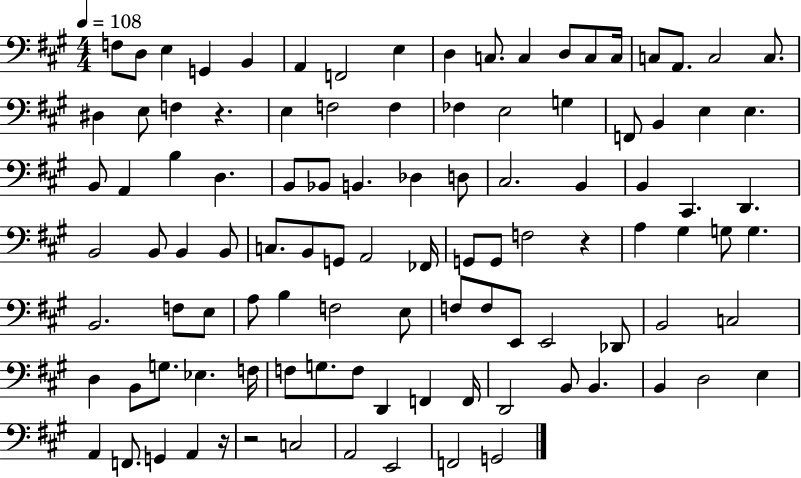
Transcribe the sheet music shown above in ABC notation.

X:1
T:
M:4/4
L:1/8
Q:1/4=108
K:A clef=bass
=F, D, E,2 =G,,2 B,,2 | A,,2 =F,,4 E,2 | D,2 =C,3/2 =C,2 D, =C, =C,/2 | =C, A,,3/2 =C,4 =C,3/2 |
^D,2 E, =F,2 z3 | E,2 =F,4 =F,2 | _F,2 E,4 =G,2 | =F,, B,,2 E,2 E,3 |
B,, A,,2 B,2 D,3 | B,, _B,, =B,,3 _D,2 =D, | C,6 B,,2 | B,,2 C,,3 D,,3 |
B,,4 B,, B,,2 B,, | =C,3/2 B,, =G,, A,,4 _F,,/2 | =G,, =G,, =F,4 z2 | A,2 G,2 =G, =G,3 |
B,,6 =F, E, | A, B,2 =F,4 E, | =F, =F, E,, E,,4 _D,, | B,,4 =C,4 |
D,2 B,, =G,3/2 _E,3 =F,/2 | =F, =G,3/2 =F, D,,2 =F,,2 =F,,/2 | D,,4 B,, B,,3 | B,,2 D,4 E,2 |
A,,2 =F,,3/2 =G,,2 A,,2 z/2 | z4 =C,4 | A,,4 E,,4 | =F,,4 =G,,4 |]